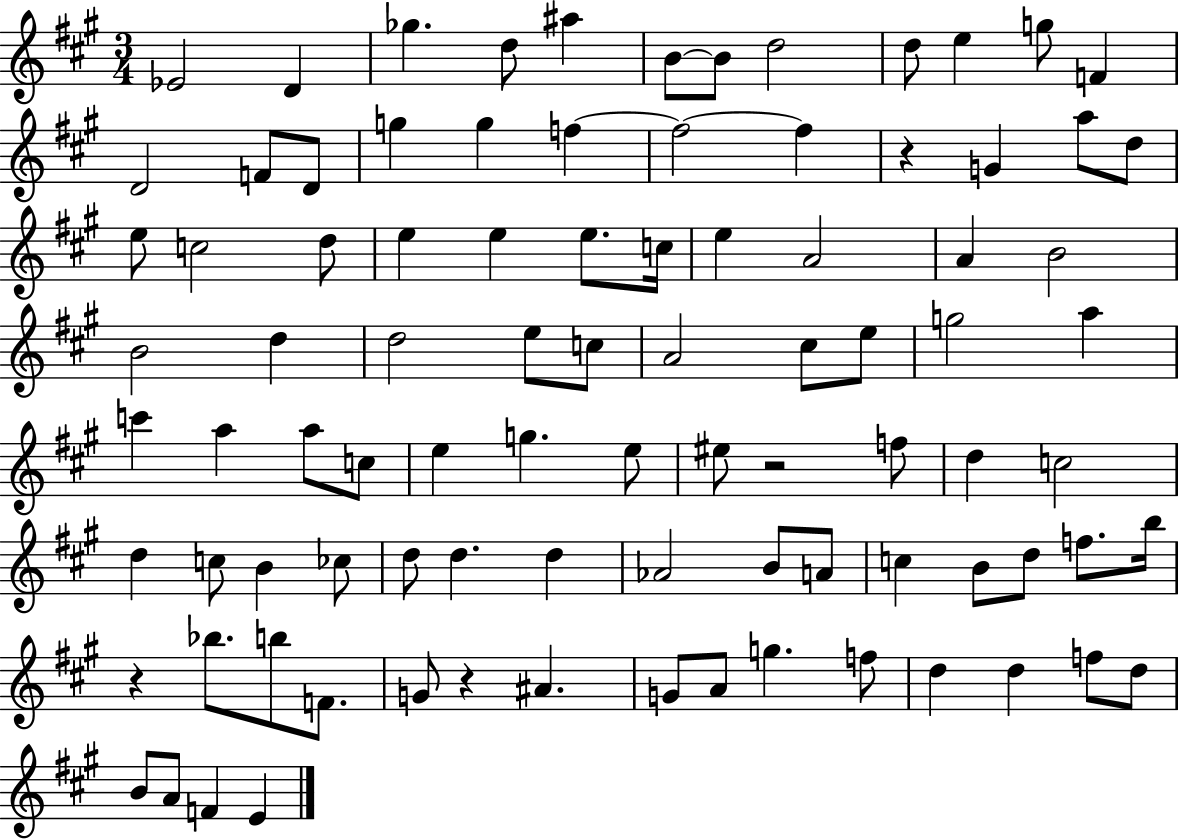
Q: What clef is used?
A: treble